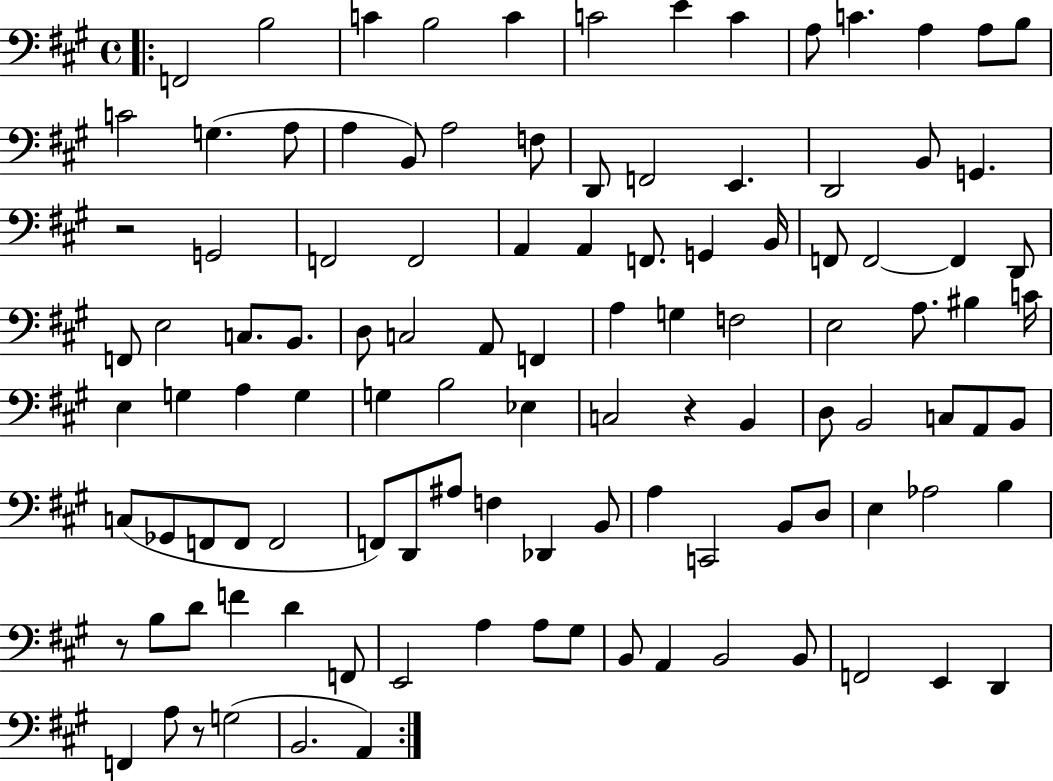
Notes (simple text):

F2/h B3/h C4/q B3/h C4/q C4/h E4/q C4/q A3/e C4/q. A3/q A3/e B3/e C4/h G3/q. A3/e A3/q B2/e A3/h F3/e D2/e F2/h E2/q. D2/h B2/e G2/q. R/h G2/h F2/h F2/h A2/q A2/q F2/e. G2/q B2/s F2/e F2/h F2/q D2/e F2/e E3/h C3/e. B2/e. D3/e C3/h A2/e F2/q A3/q G3/q F3/h E3/h A3/e. B#3/q C4/s E3/q G3/q A3/q G3/q G3/q B3/h Eb3/q C3/h R/q B2/q D3/e B2/h C3/e A2/e B2/e C3/e Gb2/e F2/e F2/e F2/h F2/e D2/e A#3/e F3/q Db2/q B2/e A3/q C2/h B2/e D3/e E3/q Ab3/h B3/q R/e B3/e D4/e F4/q D4/q F2/e E2/h A3/q A3/e G#3/e B2/e A2/q B2/h B2/e F2/h E2/q D2/q F2/q A3/e R/e G3/h B2/h. A2/q